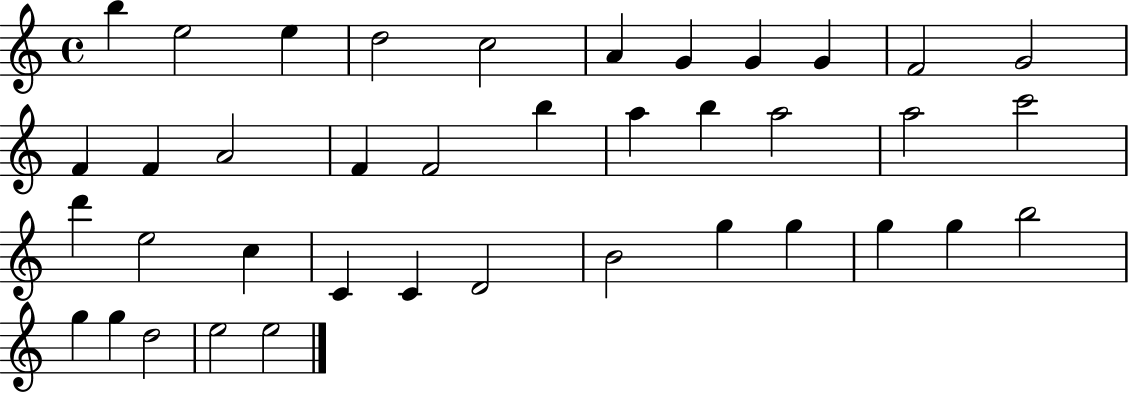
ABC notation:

X:1
T:
M:C
L:1/8
K:C
b2 e4 e2 | d4 c4 | A2 G2 G2 G2 | F4 G4 |
F2 F2 A4 | F2 F4 b2 | a2 b2 a4 | a4 c'4 |
d'2 e4 c2 | C2 C2 D4 | B4 g2 g2 | g2 g2 b4 |
g2 g2 d4 | e4 e4 |]